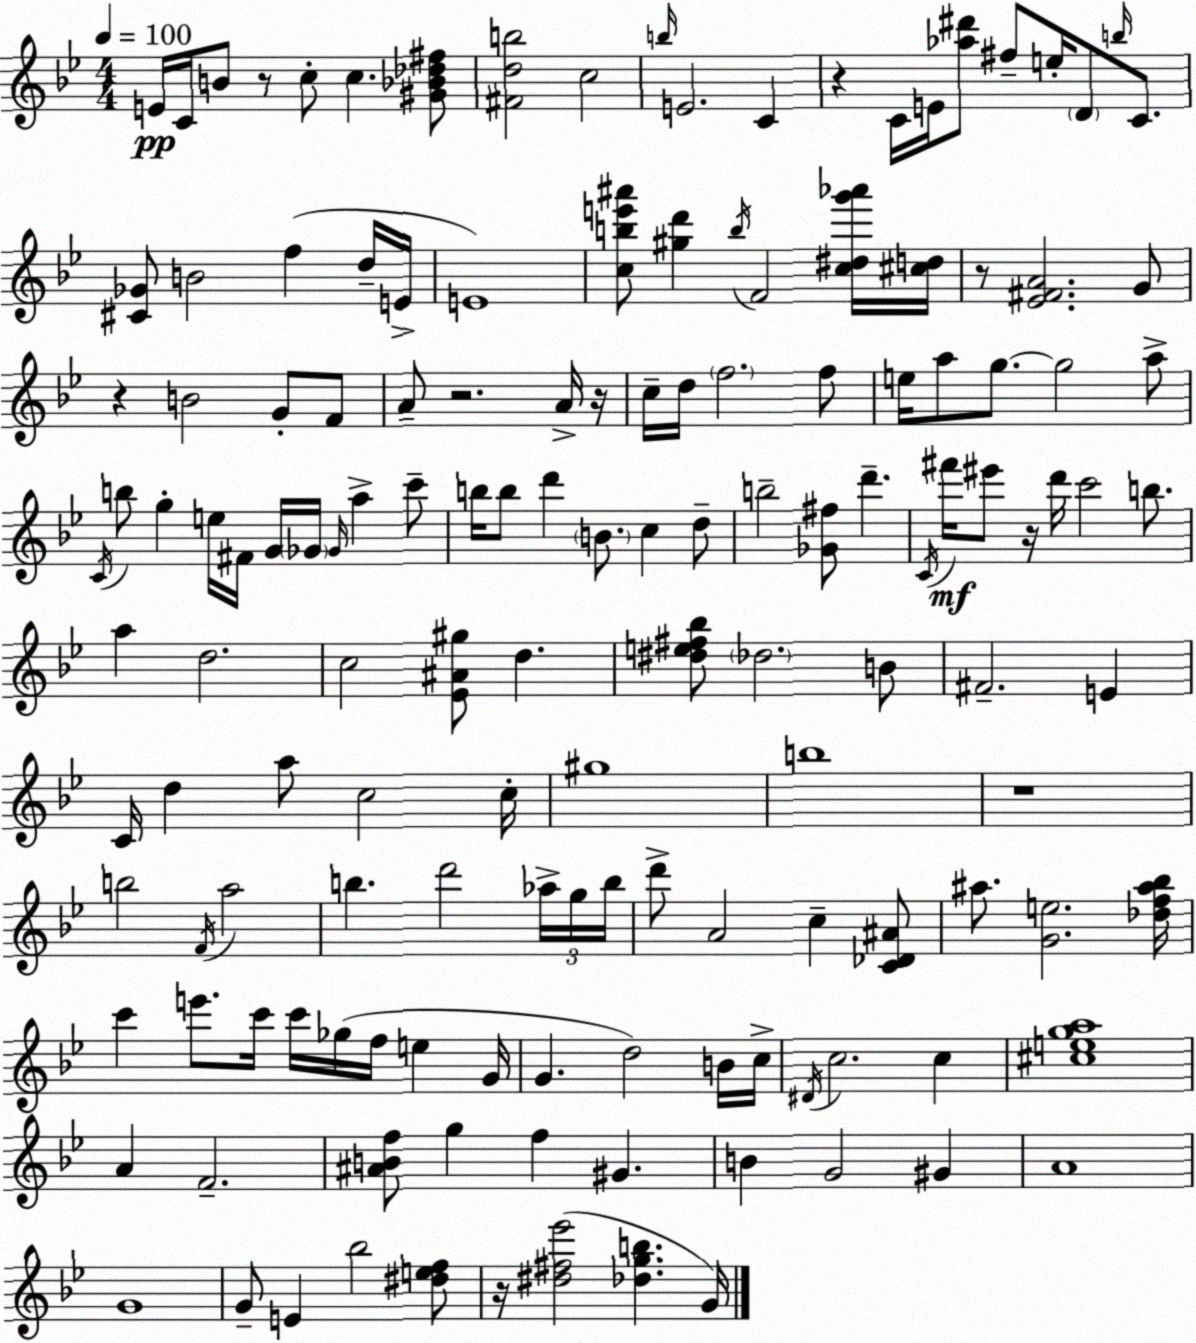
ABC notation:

X:1
T:
M:4/4
L:1/8
Q:1/4=100
K:Bb
!pp!=E/2 C/2 =B z .c c3 [^G_B_d^f] | [^Fd=b]4 c4 | {=b/2} =E6 C2 | z2 C/2 =E/2 [_a^d'] !tenuto!^f .=e/2 =D {=b/2} C3/2 |
[^C_G] =B4 (f2 !tenuto!d/2 !accent!=E/2 | =E8) | [c=b=e'^a'] [^gd']2 {/=b/2} F4 [c^d=g'_a']/2 [^c=d]/2 | z [E^FA]6 G |
z2 =B4 .G F | !tenuto!A z6 !accent!A/2 z/2 | !tenuto!c/2 d/2 f6 f | =e/2 a g3/2- g4 !accent!a |
{/C/2} =b .g2 =e/2 ^F/2 G/2 _G/2 {_G/2} !accent!a2 !tenuto!c' | =b/2 =b d'2 =B3/2 c2 !tenuto!d | !tenuto!=b4 [_G^f] !tenuto!d'3 | {/C/2} !mf!^f'/2 ^e' z/2 d'/2 c'4 =b3/2 |
a2 d6 | c4 [E^A^g] d3 | [^d=e^fb] _d6 =B | !tenuto!^F6 =E2 |
C/2 d2 a c4 .c/2 | ^g8 | =b8 | z8 |
=b4 {/F/2} a4 | =b3 d'4 (3!accent!_a/2 g/2 =b/2 | !accent!d' A4 !tenuto!c2 [C_D^A] | ^a3/2 [G=e]6 [_df^ab]/2 |
c'2 =e'3/2 c'/2 c'/2 (_g/2 f/2 =e2 =G/2 | G3 d4) =B/2 !accent!c/2 | {/^D/2} c6 c2 | [^c=ega]8 |
A2 !tenuto!F6 | [^A=Bf] g2 f2 ^G3 | =B2 G4 ^G2 | A8 |
G8 | !tenuto!G =E2 b4 [^d=ef] | z/2 ([^d^fe']4 [_dg=b]3 G/2) |]